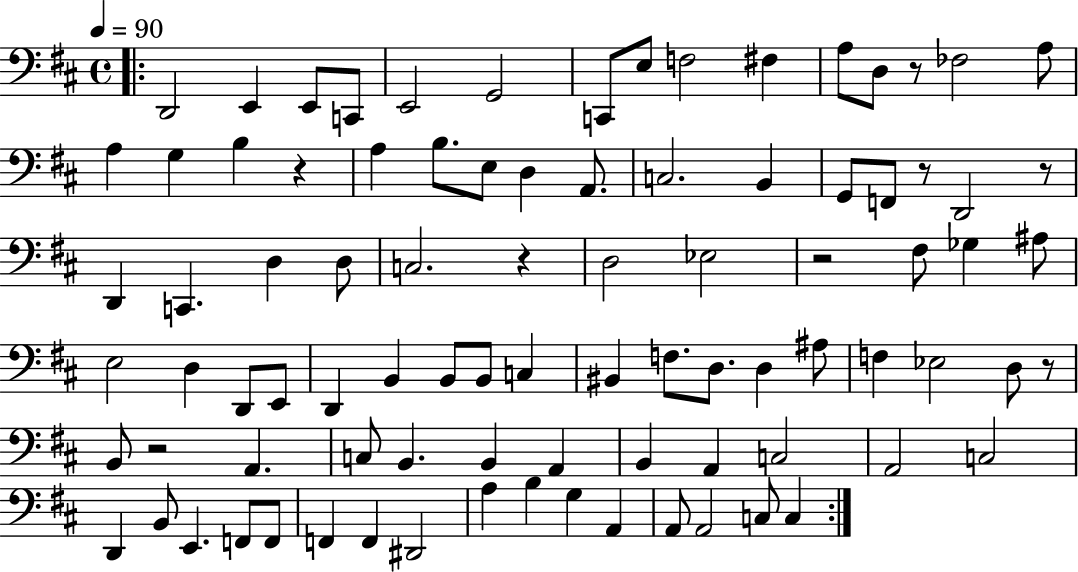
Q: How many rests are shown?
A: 8